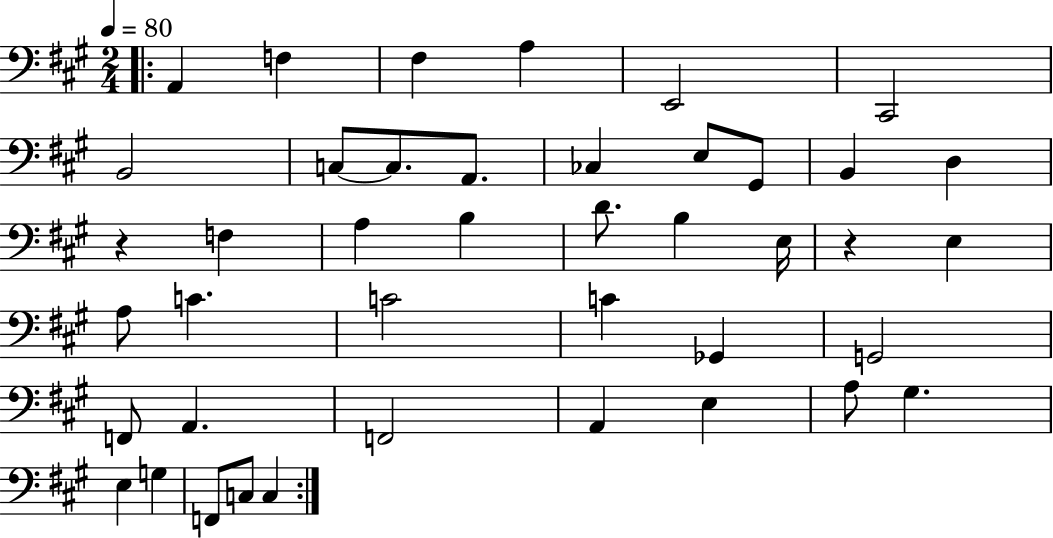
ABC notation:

X:1
T:
M:2/4
L:1/8
Q:1/4=80
K:A clef=bass
|: A,,2 =F,2 | F,2 A,2 | E,,4 | C,,4 |
B,,4 | =C,- =C,3/2 A,,3/2 | _C,2 E, G,, | B,,2 D,2 |
z2 =F,2 | A,2 B,2 | D3/2 B,2 E,/2 | z2 E,2 |
A, =C3 | =C4 | =C2 _G,,2 | =G,,4 |
=F,, A,,3 | =F,,4 | A,,2 E,2 | A, G,3 |
E,2 =G,2 | =F,, =C, =C,2 :|